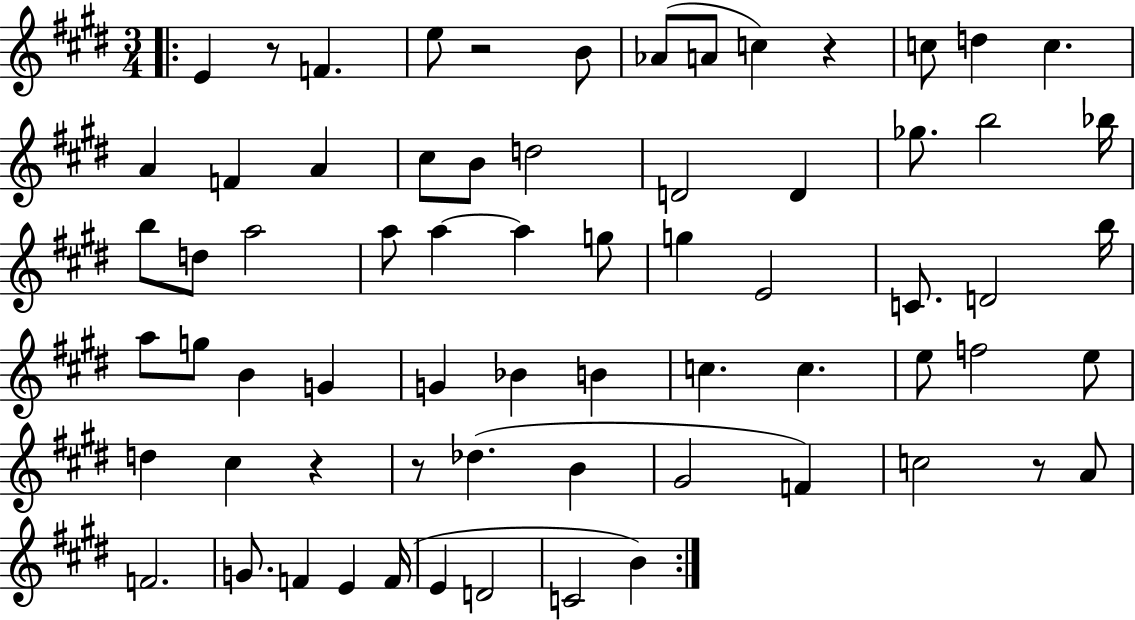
{
  \clef treble
  \numericTimeSignature
  \time 3/4
  \key e \major
  \repeat volta 2 { \bar ".|:" e'4 r8 f'4. | e''8 r2 b'8 | aes'8( a'8 c''4) r4 | c''8 d''4 c''4. | \break a'4 f'4 a'4 | cis''8 b'8 d''2 | d'2 d'4 | ges''8. b''2 bes''16 | \break b''8 d''8 a''2 | a''8 a''4~ a''4 g''8 | g''4 e'2 | c'8. d'2 b''16 | \break a''8 g''8 b'4 g'4 | g'4 bes'4 b'4 | c''4. c''4. | e''8 f''2 e''8 | \break d''4 cis''4 r4 | r8 des''4.( b'4 | gis'2 f'4) | c''2 r8 a'8 | \break f'2. | g'8. f'4 e'4 f'16( | e'4 d'2 | c'2 b'4) | \break }
}